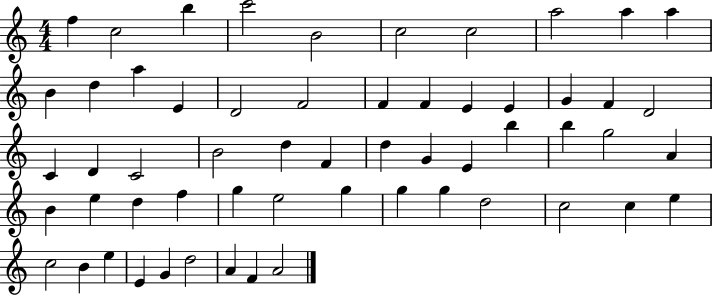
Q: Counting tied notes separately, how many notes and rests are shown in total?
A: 58